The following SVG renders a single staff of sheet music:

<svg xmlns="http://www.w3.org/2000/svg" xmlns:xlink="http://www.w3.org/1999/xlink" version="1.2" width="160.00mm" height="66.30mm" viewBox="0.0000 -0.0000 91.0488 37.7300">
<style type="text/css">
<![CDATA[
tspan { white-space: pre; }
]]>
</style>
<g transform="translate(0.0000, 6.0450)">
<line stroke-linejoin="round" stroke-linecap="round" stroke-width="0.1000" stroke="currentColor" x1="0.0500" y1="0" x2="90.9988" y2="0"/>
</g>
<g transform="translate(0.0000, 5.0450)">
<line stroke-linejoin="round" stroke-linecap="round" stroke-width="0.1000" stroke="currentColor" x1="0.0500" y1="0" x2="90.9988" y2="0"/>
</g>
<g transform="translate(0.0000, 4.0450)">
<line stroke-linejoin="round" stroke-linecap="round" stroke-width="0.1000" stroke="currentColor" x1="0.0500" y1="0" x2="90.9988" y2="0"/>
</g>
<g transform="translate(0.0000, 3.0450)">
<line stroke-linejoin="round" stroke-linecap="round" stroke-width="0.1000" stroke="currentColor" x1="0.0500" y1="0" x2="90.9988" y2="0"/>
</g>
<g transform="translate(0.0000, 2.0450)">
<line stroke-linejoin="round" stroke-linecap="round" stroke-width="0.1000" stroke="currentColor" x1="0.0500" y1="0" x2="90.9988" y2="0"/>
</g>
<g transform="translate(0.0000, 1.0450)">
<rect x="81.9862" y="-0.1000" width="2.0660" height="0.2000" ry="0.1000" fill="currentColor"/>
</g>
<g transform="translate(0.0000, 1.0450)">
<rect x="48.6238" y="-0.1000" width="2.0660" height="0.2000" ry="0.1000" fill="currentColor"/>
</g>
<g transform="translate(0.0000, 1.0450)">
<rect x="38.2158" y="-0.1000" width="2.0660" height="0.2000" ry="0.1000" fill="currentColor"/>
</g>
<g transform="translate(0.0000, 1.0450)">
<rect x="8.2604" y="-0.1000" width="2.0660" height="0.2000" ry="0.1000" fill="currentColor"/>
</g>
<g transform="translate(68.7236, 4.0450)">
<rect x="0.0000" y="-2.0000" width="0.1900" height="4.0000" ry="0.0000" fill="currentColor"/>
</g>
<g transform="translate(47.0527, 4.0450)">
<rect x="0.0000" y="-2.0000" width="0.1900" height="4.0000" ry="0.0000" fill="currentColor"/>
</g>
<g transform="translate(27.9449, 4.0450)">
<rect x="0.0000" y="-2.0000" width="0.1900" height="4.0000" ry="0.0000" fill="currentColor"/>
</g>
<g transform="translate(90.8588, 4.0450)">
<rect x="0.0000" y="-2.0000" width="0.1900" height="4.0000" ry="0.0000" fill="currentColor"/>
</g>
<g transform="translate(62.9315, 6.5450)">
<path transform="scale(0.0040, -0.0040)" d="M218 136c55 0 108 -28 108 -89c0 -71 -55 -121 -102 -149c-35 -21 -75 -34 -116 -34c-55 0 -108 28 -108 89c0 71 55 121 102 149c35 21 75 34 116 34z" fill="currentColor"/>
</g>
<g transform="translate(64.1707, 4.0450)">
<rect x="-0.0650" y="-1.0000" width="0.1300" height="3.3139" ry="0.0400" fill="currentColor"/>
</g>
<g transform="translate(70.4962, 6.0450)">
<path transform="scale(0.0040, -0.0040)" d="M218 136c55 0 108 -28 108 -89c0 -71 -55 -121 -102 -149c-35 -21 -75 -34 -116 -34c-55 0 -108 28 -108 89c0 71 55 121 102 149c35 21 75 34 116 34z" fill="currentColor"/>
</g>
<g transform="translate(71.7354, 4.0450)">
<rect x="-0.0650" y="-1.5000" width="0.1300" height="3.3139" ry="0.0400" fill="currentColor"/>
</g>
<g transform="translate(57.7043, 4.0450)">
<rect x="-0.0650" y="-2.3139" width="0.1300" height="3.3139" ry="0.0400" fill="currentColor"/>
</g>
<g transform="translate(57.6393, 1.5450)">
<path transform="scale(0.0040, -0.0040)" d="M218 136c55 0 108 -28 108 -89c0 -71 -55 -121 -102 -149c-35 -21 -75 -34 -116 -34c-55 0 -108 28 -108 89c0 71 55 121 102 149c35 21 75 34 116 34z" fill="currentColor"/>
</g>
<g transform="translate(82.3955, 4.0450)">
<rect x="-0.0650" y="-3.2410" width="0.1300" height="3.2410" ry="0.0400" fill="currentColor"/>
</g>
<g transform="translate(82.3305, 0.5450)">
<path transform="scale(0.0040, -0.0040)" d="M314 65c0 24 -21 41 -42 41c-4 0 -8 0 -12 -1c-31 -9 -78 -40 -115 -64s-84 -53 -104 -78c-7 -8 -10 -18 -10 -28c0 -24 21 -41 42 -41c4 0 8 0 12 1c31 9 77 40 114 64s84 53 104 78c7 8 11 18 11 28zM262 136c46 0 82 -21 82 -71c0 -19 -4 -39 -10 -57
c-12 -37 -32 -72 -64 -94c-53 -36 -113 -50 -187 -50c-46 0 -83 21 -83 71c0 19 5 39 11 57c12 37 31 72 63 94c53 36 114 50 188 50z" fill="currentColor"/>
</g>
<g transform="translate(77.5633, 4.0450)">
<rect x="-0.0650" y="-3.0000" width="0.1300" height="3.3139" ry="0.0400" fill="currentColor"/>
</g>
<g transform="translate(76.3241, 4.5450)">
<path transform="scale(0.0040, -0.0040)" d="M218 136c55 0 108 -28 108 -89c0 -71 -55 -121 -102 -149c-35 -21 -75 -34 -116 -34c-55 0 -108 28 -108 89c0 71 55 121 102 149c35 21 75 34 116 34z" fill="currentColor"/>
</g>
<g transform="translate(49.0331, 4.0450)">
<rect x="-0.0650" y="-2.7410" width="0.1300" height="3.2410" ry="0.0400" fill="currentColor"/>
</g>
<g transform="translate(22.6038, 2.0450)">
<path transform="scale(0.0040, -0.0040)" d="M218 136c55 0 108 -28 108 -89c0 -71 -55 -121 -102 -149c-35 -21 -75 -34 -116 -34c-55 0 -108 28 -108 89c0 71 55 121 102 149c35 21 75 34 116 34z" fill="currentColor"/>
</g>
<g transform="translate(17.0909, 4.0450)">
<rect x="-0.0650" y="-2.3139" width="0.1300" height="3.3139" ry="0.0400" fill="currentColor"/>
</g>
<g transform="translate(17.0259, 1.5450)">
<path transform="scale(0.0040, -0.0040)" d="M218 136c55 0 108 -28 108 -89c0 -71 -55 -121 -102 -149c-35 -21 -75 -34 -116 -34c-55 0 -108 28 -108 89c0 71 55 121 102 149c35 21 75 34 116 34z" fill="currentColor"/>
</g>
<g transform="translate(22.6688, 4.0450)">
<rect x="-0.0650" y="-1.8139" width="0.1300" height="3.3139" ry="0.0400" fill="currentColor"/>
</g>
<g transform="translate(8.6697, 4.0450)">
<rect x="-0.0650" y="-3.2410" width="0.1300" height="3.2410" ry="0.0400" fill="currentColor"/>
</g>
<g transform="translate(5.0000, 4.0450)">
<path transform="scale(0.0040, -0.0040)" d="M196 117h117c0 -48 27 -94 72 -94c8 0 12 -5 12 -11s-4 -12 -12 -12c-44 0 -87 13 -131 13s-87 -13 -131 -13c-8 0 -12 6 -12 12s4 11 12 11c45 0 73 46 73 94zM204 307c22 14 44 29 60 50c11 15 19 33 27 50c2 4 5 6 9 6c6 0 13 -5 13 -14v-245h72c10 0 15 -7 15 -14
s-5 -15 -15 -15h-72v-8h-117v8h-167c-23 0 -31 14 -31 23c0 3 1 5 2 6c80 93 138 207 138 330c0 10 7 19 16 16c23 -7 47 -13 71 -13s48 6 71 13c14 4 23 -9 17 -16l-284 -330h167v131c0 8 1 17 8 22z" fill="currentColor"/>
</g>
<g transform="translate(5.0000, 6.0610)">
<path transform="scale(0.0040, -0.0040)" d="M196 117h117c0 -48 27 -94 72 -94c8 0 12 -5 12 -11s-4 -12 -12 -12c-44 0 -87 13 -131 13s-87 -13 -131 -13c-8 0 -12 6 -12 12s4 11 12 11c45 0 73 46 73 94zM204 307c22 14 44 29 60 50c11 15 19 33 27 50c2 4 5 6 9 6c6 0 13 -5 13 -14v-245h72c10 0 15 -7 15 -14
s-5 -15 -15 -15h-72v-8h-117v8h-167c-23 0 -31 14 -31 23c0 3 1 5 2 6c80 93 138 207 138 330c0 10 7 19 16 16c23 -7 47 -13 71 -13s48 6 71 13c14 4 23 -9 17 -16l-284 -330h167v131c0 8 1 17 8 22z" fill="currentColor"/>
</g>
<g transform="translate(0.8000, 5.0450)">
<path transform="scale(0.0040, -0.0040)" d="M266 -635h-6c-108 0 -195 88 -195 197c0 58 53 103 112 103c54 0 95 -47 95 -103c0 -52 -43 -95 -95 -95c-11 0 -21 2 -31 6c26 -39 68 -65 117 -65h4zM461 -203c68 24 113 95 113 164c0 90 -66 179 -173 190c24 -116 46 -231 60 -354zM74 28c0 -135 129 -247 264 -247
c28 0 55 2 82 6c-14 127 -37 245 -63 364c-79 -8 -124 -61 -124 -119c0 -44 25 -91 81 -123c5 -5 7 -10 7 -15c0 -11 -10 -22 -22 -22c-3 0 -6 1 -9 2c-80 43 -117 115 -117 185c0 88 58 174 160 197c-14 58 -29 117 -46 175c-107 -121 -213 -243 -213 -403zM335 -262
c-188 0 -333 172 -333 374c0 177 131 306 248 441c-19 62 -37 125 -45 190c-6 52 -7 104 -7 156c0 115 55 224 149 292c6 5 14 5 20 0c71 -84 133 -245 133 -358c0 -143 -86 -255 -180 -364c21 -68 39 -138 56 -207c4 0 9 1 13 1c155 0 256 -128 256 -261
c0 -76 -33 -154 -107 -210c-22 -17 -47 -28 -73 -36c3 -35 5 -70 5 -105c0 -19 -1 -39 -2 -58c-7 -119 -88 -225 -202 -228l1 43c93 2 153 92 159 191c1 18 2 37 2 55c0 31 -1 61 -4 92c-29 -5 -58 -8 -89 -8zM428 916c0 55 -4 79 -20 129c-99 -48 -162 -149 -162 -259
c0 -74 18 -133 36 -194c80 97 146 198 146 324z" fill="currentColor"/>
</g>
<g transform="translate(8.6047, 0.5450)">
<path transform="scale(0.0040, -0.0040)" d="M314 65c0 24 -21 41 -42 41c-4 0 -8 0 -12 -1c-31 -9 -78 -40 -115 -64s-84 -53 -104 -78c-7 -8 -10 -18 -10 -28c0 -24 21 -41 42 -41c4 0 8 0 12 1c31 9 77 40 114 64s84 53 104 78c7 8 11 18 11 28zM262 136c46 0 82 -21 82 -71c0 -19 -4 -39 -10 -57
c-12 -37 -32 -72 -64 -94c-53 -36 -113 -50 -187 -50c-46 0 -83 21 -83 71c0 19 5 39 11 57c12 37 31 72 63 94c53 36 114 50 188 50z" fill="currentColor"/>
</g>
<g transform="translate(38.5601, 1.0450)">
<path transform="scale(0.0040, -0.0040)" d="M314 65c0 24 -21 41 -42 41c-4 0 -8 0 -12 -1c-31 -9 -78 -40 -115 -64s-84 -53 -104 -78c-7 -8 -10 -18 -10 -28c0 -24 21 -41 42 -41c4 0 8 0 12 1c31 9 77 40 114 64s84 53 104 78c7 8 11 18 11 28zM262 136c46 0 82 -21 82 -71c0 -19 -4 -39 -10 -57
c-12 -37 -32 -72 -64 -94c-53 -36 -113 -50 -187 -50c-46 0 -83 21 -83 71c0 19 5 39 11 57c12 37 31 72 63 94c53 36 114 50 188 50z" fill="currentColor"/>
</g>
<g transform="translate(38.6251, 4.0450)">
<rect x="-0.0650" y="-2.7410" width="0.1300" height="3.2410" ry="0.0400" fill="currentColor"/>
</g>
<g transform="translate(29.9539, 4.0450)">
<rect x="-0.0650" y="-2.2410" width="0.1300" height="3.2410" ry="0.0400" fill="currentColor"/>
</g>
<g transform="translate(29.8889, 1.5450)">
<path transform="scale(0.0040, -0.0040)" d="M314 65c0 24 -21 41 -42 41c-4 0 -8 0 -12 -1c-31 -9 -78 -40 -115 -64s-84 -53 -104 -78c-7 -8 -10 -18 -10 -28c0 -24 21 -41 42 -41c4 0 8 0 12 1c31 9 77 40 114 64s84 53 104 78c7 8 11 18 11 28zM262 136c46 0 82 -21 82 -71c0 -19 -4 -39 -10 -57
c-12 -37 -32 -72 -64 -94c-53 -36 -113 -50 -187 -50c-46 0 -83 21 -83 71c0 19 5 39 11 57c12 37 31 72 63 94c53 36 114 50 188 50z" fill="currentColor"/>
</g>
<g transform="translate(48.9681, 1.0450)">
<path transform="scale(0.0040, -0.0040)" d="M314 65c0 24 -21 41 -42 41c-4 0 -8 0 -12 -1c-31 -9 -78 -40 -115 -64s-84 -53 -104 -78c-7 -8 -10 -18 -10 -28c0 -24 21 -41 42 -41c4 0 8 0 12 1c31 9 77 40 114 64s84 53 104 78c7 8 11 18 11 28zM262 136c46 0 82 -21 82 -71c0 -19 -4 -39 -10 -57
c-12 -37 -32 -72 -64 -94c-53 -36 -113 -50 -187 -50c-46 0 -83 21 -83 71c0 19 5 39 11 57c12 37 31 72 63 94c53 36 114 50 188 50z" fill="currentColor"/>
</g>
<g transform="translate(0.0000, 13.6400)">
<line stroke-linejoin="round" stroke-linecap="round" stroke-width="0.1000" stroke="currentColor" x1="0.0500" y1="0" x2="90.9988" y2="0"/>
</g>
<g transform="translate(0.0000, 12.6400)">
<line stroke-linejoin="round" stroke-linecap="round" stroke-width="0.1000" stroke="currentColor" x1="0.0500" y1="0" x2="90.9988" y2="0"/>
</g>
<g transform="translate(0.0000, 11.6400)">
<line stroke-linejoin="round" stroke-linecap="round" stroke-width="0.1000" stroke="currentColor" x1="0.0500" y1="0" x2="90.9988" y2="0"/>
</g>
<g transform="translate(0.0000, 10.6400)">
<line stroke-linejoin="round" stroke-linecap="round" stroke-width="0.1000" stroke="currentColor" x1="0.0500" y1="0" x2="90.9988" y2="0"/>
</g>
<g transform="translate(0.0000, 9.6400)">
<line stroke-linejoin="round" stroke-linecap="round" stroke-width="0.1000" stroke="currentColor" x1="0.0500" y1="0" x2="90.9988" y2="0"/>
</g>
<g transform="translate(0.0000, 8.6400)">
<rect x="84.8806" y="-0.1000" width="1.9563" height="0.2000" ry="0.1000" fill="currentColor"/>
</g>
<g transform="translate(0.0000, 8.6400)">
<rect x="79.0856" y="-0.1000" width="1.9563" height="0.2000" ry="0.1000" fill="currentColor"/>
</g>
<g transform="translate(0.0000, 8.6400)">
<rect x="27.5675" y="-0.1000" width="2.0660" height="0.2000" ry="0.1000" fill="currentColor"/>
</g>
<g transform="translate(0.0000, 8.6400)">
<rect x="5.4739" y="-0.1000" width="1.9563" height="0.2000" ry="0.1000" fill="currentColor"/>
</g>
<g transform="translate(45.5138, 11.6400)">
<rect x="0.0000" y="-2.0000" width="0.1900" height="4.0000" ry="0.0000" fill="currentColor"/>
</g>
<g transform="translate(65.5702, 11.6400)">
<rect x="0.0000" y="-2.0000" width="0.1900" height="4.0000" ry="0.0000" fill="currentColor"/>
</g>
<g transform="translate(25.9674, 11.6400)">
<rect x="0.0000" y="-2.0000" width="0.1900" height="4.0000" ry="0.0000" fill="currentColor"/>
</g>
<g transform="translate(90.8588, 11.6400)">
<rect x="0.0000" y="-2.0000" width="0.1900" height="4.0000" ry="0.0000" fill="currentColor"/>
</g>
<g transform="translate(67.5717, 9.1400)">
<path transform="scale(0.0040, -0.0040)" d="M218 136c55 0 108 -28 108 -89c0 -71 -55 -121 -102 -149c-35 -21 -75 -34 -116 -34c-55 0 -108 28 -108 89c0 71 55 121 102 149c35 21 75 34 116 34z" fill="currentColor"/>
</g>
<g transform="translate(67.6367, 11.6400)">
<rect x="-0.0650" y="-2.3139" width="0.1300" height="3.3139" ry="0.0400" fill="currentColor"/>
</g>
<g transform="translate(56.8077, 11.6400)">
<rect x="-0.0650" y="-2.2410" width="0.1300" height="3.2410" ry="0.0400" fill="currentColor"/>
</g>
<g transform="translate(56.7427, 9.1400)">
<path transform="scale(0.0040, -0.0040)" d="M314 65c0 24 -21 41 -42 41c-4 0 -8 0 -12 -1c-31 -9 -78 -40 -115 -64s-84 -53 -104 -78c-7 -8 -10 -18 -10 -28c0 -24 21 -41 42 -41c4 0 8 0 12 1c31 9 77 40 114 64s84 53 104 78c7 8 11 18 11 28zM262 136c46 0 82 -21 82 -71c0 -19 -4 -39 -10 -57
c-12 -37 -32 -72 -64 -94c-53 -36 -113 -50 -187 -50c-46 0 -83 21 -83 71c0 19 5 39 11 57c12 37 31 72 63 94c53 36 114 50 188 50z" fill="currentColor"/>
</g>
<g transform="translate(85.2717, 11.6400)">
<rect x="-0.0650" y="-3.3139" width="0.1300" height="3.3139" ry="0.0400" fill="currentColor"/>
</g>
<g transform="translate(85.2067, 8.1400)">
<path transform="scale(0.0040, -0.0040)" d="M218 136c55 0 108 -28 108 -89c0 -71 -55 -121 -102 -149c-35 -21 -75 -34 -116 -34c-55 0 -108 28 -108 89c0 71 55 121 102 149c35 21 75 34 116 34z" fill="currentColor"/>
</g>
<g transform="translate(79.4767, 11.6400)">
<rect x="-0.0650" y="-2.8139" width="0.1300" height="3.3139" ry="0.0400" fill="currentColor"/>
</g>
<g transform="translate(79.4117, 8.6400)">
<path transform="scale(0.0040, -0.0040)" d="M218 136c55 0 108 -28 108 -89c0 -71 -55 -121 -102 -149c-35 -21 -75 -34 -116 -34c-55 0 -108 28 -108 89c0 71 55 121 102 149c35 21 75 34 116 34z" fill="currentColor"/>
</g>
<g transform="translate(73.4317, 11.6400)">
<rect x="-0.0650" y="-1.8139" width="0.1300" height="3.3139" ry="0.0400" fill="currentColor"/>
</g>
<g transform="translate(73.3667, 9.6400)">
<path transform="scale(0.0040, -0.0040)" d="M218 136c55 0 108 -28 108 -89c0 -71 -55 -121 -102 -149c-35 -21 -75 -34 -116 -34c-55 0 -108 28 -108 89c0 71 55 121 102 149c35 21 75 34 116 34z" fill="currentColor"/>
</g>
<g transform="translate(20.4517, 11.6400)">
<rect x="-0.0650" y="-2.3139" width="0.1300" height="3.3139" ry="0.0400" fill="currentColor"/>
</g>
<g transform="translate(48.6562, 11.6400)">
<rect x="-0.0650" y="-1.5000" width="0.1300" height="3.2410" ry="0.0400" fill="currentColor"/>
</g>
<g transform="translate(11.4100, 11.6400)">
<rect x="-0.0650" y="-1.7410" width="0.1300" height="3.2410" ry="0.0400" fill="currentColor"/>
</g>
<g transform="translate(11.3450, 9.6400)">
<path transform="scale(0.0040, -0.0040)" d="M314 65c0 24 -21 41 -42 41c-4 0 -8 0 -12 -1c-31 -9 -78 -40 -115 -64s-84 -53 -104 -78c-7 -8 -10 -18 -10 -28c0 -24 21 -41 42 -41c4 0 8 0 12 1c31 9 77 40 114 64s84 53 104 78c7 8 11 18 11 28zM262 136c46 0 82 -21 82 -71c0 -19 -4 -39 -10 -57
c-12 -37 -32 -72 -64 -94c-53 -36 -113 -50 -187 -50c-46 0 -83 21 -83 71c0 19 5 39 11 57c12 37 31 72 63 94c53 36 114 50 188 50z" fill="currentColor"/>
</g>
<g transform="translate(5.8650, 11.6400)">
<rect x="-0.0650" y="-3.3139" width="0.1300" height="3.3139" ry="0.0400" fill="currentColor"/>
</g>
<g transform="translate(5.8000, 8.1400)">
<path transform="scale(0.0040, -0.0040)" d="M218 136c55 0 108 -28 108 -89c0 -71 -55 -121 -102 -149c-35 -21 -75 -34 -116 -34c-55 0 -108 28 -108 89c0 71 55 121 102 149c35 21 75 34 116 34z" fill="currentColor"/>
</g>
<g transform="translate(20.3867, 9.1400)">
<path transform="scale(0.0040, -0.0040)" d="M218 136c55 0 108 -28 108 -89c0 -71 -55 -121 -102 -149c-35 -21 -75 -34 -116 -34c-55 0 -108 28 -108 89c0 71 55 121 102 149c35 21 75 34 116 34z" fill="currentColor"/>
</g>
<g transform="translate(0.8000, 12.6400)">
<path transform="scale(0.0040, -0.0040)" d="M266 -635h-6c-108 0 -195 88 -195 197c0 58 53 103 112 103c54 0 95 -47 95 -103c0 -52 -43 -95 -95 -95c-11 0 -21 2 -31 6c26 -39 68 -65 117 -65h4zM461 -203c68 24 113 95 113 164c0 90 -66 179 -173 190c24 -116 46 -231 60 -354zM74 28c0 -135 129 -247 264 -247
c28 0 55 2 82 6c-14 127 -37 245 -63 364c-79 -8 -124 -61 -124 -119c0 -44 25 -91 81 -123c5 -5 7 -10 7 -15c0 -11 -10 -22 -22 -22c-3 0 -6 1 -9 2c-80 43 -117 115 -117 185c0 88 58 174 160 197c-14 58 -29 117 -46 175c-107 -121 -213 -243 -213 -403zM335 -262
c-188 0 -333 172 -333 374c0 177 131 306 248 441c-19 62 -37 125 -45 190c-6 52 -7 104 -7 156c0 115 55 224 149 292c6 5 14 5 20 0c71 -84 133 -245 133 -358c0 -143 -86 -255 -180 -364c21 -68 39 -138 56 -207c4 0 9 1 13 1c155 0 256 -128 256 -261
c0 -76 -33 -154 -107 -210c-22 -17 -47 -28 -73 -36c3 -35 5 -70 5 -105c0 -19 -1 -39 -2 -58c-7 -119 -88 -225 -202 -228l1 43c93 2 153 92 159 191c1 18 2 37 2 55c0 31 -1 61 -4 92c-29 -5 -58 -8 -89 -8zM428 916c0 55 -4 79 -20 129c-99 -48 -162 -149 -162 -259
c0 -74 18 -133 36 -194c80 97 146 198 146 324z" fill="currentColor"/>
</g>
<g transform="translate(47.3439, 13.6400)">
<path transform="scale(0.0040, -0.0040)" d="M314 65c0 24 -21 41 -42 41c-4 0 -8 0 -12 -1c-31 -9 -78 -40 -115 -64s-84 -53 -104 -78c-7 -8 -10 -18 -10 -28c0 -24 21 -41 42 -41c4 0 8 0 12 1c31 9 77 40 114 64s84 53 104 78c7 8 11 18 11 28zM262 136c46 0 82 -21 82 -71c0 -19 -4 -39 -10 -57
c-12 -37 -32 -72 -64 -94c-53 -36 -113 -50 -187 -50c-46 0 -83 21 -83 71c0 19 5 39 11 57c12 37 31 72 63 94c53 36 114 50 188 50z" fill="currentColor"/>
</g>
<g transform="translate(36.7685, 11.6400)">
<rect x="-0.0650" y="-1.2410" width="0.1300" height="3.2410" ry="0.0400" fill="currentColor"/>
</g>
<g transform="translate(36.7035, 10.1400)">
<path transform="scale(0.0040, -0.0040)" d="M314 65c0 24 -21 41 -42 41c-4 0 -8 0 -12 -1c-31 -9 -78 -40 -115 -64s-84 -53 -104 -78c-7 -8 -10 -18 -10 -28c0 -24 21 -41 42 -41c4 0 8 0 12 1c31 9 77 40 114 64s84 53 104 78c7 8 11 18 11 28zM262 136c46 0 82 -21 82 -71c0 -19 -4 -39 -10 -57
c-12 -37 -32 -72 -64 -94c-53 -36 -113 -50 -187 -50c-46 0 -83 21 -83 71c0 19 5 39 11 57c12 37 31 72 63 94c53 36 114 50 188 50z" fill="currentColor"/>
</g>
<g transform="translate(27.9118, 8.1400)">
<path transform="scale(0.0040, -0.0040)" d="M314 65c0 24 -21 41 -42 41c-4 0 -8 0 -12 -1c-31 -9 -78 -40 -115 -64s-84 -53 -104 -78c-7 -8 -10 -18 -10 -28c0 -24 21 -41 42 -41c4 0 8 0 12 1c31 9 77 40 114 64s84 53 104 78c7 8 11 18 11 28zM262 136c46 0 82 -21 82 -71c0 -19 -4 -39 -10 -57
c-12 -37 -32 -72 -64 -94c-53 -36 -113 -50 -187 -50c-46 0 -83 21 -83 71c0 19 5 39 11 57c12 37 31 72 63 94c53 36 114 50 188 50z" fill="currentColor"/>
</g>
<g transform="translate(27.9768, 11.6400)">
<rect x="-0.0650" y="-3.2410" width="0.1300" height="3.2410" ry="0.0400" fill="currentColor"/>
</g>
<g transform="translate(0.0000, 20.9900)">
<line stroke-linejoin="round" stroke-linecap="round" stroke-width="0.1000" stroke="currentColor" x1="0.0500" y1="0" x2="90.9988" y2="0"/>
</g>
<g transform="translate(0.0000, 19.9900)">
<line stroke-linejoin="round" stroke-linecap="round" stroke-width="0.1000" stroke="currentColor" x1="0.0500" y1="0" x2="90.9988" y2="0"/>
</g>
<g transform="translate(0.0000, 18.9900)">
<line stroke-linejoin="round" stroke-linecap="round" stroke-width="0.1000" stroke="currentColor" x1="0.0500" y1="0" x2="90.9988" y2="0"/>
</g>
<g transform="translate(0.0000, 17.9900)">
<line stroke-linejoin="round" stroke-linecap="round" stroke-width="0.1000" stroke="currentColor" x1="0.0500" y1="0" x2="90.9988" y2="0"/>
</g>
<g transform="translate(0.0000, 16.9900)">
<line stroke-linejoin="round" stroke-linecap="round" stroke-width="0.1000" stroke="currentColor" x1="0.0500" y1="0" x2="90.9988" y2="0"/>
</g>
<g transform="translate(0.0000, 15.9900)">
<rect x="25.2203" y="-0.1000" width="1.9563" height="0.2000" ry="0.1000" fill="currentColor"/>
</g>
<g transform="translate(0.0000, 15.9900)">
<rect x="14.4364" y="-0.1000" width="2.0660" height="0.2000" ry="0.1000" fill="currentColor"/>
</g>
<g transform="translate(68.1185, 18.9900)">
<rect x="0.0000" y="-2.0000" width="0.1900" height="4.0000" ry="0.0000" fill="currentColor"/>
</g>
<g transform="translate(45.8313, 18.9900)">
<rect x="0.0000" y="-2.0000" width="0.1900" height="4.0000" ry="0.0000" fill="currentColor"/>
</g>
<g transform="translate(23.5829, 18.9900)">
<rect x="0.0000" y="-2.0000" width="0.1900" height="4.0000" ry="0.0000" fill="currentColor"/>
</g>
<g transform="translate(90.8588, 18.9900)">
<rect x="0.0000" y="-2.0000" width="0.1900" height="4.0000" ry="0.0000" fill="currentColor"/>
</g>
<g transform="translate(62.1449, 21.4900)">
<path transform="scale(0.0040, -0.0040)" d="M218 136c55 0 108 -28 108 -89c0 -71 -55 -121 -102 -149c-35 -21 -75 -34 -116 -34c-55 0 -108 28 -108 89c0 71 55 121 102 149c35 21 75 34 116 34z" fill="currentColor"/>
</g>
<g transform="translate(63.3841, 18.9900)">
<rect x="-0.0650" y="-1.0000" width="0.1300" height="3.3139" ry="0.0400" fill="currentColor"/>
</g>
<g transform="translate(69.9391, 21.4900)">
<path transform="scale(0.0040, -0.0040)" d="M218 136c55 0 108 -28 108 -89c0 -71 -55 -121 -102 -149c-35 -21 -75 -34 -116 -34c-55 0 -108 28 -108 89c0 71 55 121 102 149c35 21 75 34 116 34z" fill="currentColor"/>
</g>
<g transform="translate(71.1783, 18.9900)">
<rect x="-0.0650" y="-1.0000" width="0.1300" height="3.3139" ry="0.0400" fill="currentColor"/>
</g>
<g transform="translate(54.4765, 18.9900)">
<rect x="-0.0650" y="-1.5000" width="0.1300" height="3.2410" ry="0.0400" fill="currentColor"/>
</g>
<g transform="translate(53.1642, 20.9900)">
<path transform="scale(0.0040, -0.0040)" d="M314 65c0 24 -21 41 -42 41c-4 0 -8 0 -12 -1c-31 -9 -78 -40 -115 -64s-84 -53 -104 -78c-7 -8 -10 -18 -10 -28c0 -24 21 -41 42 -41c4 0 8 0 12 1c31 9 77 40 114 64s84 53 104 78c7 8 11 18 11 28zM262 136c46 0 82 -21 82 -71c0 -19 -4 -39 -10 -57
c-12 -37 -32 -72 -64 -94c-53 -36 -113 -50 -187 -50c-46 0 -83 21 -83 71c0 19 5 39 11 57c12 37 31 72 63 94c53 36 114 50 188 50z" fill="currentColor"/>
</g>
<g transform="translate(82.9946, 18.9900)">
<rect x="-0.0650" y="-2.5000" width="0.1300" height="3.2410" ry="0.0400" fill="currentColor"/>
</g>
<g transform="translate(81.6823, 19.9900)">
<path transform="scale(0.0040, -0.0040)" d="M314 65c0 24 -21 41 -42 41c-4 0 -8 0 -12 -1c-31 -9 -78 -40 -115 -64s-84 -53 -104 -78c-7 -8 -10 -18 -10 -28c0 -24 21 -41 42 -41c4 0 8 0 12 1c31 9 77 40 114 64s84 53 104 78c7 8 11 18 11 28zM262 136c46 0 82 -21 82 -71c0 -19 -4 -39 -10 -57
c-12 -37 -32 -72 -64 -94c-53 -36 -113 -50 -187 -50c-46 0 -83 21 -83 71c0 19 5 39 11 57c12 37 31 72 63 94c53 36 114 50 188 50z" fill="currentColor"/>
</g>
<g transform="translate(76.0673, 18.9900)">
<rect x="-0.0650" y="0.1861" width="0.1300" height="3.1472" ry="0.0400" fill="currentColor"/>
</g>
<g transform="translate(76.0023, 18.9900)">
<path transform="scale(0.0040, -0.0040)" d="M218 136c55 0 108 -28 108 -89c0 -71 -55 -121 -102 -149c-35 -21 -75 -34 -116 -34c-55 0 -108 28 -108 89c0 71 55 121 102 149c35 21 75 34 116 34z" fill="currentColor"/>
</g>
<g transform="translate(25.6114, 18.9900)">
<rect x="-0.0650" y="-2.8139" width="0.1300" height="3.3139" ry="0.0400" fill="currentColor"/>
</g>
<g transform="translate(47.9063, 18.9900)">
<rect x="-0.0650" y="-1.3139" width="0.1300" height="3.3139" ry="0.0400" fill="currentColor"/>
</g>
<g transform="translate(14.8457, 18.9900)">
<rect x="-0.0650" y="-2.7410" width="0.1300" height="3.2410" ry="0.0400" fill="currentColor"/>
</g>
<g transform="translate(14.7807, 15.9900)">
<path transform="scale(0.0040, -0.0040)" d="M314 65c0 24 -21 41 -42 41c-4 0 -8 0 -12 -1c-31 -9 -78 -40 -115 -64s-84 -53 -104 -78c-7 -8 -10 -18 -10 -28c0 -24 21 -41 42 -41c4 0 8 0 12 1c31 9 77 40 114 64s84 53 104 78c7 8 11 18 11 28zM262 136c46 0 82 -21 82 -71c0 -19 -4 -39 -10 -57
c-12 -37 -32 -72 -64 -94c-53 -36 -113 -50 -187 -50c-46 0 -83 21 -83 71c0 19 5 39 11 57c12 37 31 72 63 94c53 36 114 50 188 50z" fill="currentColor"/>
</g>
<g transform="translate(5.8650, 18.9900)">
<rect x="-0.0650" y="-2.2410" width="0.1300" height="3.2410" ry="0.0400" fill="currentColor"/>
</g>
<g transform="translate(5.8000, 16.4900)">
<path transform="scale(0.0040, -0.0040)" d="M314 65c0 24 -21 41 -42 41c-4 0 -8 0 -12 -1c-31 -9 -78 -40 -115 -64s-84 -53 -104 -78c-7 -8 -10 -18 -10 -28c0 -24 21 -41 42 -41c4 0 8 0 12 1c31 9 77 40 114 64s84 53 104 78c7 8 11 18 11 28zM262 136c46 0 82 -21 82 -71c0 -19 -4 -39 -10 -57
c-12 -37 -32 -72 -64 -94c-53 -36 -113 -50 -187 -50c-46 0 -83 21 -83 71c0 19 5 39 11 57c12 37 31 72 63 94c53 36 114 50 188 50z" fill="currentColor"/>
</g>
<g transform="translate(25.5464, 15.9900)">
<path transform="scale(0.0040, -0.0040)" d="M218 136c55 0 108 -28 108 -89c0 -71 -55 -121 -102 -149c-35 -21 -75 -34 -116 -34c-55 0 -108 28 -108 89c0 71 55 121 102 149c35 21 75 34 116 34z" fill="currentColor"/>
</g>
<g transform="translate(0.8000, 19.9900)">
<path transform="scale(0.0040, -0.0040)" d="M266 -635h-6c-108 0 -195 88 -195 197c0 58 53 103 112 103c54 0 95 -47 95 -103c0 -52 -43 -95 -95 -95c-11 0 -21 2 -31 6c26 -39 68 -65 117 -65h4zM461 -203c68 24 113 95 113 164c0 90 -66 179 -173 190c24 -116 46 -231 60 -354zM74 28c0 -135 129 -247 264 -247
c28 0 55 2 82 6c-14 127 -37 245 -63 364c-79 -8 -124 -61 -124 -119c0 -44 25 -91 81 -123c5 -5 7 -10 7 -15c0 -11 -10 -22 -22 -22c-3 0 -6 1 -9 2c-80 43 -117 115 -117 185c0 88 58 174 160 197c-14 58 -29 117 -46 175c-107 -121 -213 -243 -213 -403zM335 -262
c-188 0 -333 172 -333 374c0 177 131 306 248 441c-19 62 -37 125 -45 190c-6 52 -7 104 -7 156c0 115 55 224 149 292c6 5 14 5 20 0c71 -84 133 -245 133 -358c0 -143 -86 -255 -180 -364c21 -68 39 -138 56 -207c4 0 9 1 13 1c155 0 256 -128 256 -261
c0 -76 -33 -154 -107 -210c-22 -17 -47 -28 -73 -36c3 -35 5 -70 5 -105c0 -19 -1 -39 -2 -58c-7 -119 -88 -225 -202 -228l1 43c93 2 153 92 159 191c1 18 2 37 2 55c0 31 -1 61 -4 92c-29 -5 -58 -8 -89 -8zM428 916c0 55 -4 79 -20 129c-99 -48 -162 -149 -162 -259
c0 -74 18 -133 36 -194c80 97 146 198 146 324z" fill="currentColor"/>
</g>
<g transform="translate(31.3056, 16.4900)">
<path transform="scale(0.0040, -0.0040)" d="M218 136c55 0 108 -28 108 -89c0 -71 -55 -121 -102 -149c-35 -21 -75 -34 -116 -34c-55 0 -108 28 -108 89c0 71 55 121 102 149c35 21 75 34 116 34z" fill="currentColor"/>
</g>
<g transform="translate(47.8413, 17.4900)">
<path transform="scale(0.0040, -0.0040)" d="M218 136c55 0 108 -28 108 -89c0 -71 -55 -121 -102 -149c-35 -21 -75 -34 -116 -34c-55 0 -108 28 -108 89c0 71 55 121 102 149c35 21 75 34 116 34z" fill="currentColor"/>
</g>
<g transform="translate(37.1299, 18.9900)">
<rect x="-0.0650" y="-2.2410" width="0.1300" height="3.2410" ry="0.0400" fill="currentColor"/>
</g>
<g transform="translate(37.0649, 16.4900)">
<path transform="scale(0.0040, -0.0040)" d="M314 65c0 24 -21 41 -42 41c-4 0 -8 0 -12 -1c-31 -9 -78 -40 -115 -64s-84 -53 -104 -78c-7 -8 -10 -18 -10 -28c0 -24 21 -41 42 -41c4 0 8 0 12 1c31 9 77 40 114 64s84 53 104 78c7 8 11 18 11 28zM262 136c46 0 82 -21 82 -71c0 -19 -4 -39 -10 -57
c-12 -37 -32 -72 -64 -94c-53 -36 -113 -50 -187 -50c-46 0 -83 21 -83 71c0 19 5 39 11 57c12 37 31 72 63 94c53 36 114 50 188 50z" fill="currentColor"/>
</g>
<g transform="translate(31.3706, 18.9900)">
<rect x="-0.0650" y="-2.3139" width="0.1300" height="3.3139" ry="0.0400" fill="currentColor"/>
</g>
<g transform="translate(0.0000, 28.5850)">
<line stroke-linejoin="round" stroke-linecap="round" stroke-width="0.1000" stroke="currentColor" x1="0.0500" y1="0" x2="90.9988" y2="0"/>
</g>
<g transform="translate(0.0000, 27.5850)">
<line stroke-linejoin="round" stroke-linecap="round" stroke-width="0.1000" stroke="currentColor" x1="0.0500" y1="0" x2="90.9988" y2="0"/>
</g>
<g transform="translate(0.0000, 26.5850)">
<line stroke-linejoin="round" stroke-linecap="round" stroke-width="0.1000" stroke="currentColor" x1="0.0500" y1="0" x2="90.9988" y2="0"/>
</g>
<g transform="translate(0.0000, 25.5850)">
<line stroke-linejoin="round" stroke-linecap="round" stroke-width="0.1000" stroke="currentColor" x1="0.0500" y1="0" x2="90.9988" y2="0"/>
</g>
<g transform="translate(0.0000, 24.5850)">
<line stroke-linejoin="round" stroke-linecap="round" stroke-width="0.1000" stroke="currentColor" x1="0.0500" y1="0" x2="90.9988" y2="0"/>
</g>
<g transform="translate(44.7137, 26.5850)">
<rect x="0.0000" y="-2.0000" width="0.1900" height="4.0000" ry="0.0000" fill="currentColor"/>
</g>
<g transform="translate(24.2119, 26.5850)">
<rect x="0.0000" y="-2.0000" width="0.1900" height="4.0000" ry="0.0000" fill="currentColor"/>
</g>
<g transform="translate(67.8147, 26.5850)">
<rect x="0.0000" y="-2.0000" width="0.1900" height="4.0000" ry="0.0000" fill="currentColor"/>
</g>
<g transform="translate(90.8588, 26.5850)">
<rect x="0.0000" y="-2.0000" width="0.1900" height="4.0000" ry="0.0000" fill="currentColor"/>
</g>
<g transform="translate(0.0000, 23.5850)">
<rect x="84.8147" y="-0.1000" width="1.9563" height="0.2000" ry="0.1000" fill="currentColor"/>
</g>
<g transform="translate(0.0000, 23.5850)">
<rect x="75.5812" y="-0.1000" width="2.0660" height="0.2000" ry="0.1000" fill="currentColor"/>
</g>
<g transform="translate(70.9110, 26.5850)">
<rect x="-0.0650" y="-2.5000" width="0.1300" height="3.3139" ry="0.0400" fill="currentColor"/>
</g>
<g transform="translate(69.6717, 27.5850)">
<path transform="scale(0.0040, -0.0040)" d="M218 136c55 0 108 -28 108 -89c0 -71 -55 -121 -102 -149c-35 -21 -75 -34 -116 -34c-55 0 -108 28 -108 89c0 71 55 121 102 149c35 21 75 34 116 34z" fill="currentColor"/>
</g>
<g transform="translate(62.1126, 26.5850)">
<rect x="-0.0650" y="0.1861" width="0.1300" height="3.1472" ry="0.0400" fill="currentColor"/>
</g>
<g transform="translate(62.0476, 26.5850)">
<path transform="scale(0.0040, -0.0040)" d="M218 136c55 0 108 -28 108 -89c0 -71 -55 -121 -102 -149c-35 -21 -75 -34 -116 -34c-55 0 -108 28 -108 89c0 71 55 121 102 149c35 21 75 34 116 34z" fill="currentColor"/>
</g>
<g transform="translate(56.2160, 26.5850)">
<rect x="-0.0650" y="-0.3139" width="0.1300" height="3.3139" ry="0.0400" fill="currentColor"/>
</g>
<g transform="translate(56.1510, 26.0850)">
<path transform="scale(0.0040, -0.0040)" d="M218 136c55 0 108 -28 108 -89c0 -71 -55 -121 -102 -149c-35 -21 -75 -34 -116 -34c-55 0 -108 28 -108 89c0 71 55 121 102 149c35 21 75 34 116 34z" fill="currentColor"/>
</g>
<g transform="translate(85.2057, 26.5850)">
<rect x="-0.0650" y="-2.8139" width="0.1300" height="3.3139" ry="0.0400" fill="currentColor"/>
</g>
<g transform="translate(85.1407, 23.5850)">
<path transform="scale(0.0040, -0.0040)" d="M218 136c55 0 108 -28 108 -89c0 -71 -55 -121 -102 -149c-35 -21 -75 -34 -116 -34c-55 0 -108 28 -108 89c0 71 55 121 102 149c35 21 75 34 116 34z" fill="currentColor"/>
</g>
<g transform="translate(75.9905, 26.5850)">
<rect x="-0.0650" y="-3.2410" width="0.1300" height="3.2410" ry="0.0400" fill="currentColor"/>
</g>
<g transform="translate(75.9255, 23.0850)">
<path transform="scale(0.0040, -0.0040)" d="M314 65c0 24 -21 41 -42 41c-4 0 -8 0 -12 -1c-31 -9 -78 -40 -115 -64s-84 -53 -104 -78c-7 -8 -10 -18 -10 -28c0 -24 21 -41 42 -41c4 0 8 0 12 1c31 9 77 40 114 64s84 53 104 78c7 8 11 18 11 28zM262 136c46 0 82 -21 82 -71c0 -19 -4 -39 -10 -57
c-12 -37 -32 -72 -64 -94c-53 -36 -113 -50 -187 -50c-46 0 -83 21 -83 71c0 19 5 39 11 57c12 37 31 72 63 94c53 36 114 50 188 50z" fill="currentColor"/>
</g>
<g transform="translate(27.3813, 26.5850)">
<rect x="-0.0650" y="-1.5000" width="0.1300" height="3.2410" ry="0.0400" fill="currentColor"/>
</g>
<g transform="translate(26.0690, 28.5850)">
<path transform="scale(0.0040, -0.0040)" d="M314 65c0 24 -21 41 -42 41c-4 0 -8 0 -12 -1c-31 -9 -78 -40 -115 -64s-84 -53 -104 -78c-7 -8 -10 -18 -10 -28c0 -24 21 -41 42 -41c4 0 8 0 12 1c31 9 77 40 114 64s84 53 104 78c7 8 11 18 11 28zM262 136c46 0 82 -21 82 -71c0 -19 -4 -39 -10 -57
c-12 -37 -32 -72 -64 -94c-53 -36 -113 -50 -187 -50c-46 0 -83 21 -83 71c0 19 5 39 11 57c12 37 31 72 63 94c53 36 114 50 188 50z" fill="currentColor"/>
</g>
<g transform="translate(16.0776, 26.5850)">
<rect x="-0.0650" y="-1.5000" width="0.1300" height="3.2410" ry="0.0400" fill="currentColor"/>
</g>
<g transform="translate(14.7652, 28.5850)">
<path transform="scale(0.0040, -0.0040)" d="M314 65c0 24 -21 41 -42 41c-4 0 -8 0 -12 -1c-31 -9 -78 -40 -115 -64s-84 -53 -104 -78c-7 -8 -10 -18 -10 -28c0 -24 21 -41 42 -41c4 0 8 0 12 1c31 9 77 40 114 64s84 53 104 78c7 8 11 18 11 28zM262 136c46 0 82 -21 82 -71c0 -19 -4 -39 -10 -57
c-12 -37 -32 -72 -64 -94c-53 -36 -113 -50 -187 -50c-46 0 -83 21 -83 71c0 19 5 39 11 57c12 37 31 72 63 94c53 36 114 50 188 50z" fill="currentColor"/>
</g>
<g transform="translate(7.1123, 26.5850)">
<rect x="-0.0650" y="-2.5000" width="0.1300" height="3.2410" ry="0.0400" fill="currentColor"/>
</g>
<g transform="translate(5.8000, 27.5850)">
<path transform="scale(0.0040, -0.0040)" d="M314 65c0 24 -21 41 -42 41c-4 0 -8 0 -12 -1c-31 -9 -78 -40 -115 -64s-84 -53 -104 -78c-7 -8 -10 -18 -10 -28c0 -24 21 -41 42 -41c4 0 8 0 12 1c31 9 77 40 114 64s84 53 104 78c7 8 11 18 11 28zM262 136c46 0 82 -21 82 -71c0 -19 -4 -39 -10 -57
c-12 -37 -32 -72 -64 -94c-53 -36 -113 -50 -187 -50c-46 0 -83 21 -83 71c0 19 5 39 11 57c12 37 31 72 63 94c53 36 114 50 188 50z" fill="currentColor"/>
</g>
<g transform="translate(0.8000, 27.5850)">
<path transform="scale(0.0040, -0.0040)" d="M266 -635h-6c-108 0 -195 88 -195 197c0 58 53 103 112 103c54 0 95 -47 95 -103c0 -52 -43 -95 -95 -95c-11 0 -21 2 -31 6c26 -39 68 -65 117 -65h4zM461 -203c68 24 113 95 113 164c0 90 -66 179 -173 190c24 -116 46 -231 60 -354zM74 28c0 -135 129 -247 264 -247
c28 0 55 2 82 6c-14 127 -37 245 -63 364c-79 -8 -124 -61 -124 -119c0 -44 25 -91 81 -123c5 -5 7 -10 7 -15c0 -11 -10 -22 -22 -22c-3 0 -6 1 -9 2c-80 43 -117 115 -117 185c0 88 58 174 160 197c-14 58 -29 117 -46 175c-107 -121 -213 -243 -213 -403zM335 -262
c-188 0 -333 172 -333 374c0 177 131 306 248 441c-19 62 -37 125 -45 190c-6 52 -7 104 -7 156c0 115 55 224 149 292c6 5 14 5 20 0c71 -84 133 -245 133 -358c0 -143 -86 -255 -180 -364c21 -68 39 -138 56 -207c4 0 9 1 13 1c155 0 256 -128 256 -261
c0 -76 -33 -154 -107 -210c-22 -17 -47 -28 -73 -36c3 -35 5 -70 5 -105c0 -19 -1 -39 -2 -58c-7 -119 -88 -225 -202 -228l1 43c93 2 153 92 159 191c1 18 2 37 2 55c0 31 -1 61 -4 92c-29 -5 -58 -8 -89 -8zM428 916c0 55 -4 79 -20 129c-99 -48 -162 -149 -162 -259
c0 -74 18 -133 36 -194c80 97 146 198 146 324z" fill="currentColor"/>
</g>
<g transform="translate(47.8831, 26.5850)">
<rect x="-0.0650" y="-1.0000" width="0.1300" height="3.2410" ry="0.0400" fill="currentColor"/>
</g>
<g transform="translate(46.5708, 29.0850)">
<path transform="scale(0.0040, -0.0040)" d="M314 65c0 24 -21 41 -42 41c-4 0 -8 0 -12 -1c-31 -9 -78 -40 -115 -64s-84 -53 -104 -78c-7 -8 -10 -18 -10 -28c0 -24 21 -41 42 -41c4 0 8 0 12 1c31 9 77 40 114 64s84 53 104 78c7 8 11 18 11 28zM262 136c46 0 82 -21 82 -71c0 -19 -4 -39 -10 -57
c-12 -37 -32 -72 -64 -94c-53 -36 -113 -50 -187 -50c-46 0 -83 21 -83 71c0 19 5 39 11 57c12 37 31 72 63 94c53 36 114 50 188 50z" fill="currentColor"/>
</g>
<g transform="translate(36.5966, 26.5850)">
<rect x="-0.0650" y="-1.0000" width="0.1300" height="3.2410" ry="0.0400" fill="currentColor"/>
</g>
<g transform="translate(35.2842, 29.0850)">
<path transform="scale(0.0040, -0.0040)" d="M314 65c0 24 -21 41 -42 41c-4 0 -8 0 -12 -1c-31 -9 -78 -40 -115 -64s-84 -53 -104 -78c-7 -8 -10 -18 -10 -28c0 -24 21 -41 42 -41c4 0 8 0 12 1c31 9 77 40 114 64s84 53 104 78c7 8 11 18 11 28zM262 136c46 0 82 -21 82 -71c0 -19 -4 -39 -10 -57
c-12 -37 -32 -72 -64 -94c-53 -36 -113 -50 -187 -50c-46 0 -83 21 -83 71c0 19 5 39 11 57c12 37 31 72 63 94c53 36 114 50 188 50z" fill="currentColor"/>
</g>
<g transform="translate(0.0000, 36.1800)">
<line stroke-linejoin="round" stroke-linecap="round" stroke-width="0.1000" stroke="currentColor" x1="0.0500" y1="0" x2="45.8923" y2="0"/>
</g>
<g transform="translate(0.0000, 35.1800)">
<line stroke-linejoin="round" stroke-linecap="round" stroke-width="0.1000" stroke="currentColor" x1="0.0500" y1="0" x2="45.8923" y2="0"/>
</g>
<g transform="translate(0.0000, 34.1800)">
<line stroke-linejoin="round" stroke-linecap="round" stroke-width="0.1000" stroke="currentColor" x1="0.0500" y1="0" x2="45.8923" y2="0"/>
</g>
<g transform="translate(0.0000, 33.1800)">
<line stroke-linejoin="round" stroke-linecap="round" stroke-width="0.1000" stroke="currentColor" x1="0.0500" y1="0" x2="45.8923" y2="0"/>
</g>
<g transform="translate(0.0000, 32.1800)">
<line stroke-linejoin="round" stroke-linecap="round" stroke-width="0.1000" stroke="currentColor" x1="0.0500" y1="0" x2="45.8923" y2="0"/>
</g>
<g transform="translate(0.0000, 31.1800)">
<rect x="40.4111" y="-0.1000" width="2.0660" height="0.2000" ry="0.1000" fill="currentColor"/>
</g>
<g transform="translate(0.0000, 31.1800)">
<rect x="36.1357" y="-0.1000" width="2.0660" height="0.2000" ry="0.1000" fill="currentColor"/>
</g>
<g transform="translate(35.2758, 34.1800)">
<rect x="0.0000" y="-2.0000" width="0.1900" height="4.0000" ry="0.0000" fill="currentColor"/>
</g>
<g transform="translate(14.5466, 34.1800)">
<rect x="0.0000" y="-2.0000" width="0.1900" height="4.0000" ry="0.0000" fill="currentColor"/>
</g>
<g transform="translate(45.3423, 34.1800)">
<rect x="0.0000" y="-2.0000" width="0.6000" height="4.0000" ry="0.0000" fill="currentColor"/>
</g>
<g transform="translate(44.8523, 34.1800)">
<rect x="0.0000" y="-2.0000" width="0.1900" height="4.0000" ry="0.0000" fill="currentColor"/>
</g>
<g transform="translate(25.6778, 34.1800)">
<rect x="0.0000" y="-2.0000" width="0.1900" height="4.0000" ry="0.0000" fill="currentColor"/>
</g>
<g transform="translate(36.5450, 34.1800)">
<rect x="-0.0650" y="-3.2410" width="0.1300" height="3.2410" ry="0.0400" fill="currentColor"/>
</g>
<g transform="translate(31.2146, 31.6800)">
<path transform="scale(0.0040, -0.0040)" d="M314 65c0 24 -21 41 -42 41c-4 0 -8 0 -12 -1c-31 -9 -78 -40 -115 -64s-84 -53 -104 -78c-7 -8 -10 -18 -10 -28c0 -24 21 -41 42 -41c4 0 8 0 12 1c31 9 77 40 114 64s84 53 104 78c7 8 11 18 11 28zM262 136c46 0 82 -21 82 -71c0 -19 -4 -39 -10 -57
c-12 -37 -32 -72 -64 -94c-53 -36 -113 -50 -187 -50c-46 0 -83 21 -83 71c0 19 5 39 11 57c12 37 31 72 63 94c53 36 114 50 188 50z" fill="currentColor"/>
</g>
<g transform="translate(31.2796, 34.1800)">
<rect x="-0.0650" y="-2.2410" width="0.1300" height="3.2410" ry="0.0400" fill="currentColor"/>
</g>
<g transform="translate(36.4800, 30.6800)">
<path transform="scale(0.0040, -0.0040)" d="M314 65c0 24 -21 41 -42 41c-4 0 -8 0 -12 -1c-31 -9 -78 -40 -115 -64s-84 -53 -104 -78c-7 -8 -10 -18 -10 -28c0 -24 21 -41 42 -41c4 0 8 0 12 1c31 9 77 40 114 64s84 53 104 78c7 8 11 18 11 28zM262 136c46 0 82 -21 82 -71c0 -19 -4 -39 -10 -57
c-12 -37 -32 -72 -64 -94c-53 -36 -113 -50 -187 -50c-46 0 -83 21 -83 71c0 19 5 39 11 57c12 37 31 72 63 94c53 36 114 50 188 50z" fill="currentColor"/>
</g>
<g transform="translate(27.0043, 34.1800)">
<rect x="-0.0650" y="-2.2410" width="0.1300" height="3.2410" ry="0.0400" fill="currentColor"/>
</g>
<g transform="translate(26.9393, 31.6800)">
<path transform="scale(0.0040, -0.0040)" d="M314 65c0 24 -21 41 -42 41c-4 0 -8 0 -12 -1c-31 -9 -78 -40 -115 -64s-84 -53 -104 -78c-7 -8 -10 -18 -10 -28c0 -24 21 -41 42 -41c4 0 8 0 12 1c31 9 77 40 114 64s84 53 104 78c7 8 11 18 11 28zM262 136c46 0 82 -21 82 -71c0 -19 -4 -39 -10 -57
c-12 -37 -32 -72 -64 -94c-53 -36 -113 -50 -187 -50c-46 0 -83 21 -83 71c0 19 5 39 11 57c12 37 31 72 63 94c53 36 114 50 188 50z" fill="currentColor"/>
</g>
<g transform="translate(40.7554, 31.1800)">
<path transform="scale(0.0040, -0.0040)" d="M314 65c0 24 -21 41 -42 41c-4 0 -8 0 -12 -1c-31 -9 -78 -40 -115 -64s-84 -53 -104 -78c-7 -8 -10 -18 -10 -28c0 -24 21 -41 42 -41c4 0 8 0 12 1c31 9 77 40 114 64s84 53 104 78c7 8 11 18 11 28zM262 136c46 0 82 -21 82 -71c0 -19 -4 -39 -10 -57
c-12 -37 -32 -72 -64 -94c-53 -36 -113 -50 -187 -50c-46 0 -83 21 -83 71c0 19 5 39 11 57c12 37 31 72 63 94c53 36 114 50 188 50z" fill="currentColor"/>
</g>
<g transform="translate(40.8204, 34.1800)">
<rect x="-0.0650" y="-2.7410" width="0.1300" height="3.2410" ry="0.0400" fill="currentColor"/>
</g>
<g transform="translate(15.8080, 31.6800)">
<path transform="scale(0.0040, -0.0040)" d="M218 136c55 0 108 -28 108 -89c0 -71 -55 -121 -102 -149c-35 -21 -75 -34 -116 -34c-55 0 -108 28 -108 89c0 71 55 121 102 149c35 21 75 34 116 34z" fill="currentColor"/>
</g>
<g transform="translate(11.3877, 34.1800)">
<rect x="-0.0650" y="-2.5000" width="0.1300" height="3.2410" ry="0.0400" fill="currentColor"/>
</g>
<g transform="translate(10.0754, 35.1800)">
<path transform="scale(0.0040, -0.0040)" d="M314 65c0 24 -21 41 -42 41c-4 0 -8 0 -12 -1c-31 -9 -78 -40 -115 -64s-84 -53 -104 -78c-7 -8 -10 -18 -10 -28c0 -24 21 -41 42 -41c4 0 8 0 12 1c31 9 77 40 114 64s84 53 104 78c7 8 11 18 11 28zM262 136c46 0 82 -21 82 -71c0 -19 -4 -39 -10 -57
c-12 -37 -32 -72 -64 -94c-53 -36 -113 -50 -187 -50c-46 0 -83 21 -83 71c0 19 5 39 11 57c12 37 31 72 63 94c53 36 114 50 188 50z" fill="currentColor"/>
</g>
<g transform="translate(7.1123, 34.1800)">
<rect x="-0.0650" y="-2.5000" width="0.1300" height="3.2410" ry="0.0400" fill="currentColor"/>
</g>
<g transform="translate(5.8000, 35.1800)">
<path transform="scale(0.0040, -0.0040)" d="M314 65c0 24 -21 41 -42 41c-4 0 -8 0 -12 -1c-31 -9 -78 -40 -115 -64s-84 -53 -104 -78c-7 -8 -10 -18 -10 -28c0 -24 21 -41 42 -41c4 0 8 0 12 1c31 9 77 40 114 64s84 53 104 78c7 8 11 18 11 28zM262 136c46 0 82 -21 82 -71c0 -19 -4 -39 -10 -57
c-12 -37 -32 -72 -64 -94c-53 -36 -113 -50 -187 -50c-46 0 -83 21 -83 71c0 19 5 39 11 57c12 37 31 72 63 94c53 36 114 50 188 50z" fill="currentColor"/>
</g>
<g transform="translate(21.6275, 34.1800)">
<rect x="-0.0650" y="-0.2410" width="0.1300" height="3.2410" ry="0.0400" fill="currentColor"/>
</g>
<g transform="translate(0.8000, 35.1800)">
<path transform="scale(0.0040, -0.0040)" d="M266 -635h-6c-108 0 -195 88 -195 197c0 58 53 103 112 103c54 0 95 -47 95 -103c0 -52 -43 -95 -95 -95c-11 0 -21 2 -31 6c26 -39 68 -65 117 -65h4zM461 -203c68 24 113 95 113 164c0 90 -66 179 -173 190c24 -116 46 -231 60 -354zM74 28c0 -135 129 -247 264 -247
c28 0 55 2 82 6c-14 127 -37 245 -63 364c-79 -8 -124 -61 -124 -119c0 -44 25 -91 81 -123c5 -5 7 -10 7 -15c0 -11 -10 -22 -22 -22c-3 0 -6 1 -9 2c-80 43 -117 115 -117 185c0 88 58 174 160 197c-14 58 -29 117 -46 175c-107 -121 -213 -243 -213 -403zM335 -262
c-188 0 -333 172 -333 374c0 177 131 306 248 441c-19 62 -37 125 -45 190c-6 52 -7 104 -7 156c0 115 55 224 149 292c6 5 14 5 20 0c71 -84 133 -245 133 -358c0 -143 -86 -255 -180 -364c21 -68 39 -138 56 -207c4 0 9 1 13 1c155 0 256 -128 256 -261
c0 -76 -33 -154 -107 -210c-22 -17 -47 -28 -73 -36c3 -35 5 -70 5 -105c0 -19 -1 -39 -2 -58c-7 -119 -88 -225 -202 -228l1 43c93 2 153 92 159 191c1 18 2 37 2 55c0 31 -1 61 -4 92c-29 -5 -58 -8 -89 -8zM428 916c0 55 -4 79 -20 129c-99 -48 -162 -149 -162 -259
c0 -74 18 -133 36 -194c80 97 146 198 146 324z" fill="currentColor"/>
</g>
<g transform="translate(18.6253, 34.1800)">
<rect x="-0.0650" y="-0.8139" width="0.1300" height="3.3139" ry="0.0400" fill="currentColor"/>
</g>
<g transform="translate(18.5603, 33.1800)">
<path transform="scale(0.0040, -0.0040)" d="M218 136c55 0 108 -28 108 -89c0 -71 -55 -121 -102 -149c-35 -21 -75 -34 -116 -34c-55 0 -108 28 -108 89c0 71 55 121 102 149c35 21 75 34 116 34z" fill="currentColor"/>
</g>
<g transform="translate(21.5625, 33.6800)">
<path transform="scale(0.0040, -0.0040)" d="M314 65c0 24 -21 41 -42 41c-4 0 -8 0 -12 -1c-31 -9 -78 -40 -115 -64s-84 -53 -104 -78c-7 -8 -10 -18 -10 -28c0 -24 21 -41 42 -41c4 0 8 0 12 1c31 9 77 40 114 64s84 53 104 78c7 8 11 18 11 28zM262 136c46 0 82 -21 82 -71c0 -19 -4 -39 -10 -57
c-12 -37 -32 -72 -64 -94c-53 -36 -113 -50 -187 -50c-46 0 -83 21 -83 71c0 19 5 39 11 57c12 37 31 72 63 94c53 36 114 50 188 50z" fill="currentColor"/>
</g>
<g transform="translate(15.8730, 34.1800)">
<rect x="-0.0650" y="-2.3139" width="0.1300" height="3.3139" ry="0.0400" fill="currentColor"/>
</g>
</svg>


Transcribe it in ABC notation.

X:1
T:
M:4/4
L:1/8
K:C
b4 g2 f2 | g4 a4 | a4 g2 D2 | E2 A2 b4 |
b2 f4 g2 | b4 e4 | E4 g4 | g2 f2 a2 b2 |
g4 a4 | a2 g2 g4 | e2 E4 D2 | D2 B2 G4 |
G4 E4 | E4 D4 | D4 c2 B2 | G2 b4 a2 |
G4 G4 | g2 d2 c4 | g4 g4 | b4 a4 |]